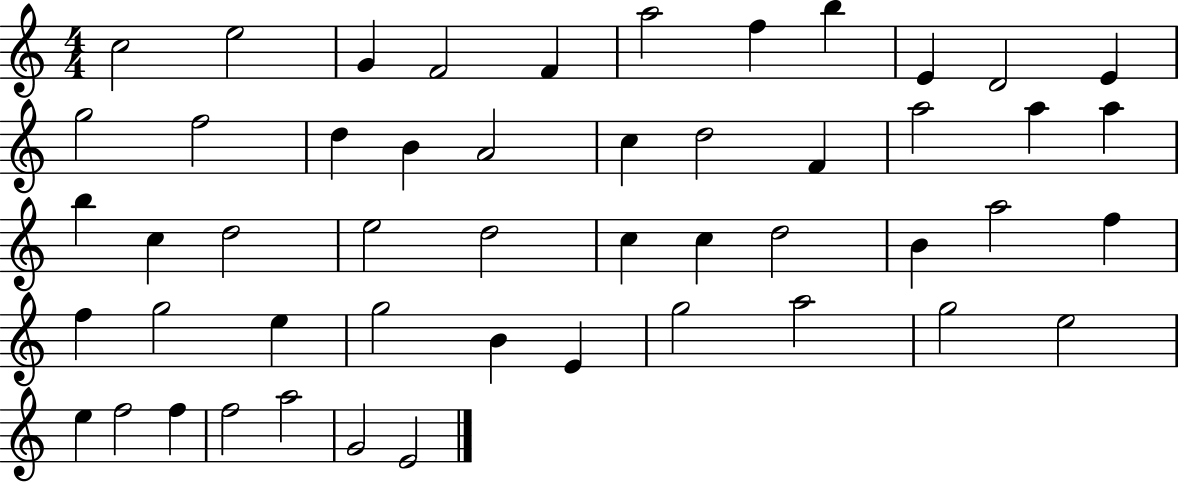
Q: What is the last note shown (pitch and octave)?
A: E4